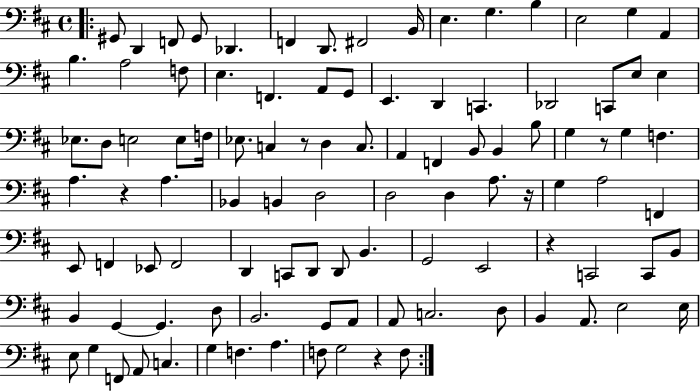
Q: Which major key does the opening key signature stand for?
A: D major